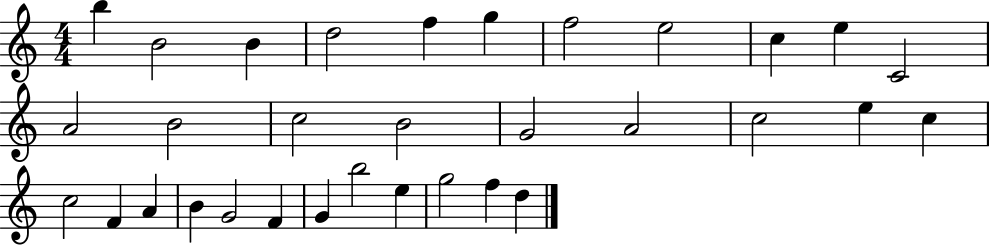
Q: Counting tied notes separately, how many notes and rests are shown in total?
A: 32